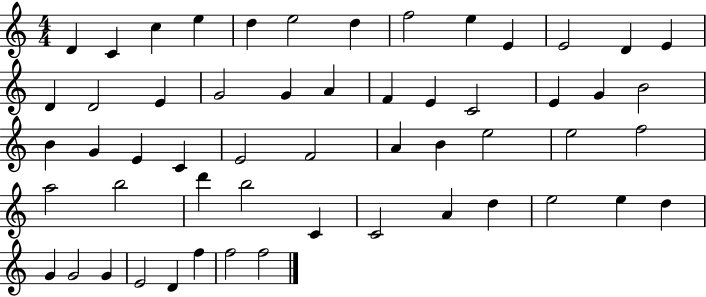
D4/q C4/q C5/q E5/q D5/q E5/h D5/q F5/h E5/q E4/q E4/h D4/q E4/q D4/q D4/h E4/q G4/h G4/q A4/q F4/q E4/q C4/h E4/q G4/q B4/h B4/q G4/q E4/q C4/q E4/h F4/h A4/q B4/q E5/h E5/h F5/h A5/h B5/h D6/q B5/h C4/q C4/h A4/q D5/q E5/h E5/q D5/q G4/q G4/h G4/q E4/h D4/q F5/q F5/h F5/h